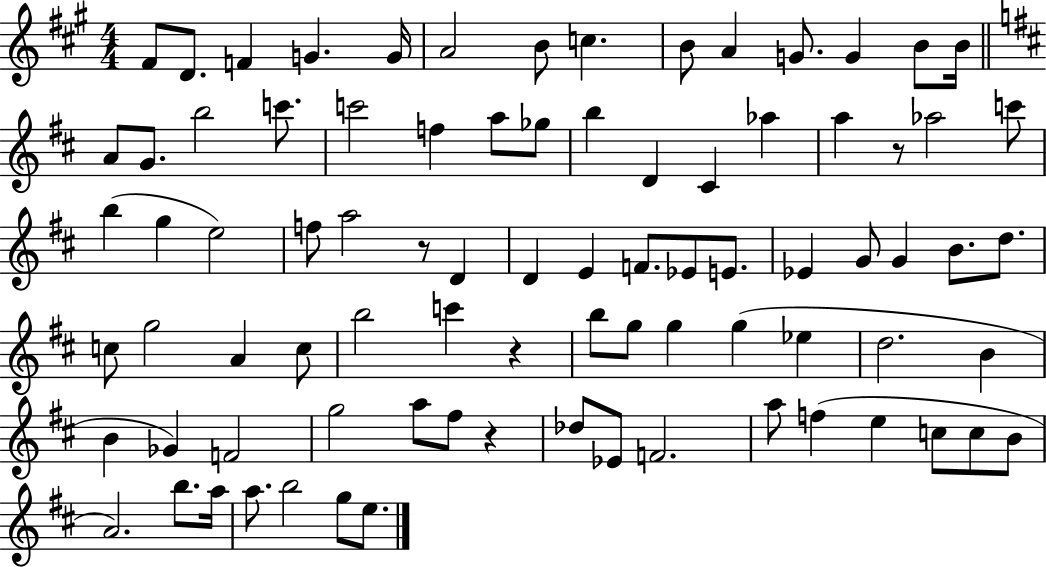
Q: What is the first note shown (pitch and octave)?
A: F#4